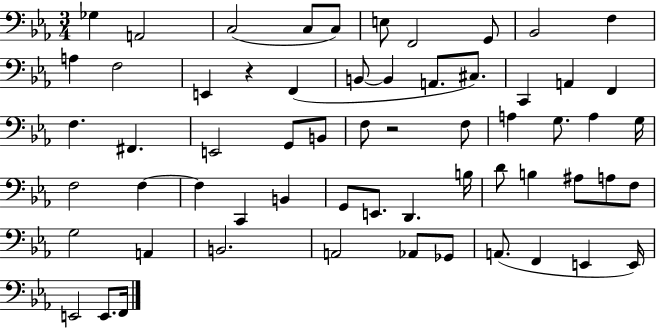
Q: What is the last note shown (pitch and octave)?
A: F2